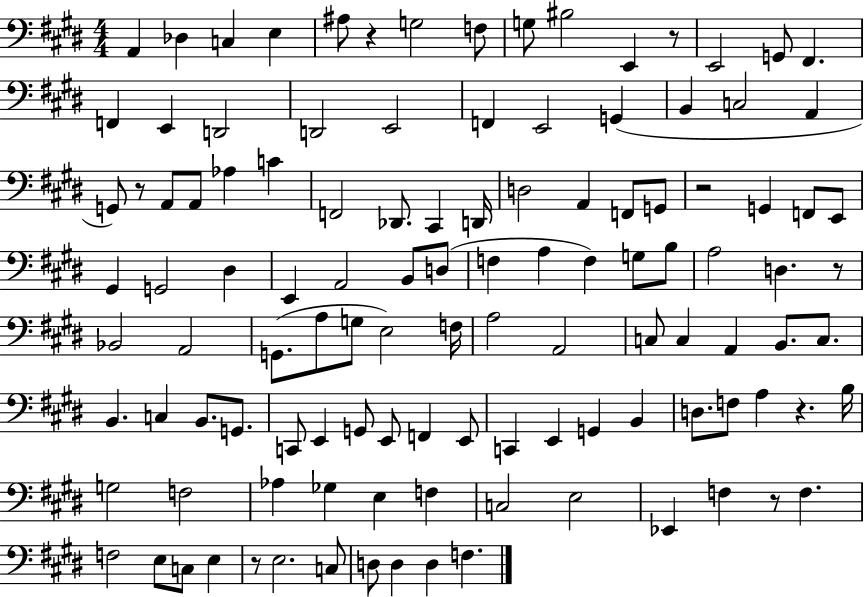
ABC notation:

X:1
T:
M:4/4
L:1/8
K:E clef=bass
A,,2 _D,2 =C,2 E,2 | ^A, z2 =G,4 =F, | =G, ^B,4 E,,2 z | E,,4 =G,, F,,3 |
=F,,2 E,,2 =D,,4 | =D,,4 E,,4 | =F,,2 E,,4 (=G,,2 | B,,2 =C,4 A,,2 |
=G,,) z A,, A,, _A,2 =C2 | =F,,4 _D,,3/2 C,,2 =D,,/2 | =D,4 A,,2 =F,, =G,, | z4 =G,,2 =F,, E,, |
G,,2 =G,,4 D,2 | E,,2 A,,4 B,, (=D, | =F,2 A,2 =F,2) =G, B, | A,4 =D,3 z |
_B,,4 A,,4 | (=G,,3/2 A, =G, E,4) =F,/2 | A,4 A,,4 | =C, =C,2 A,,2 B,,3/2 =C,3/2 |
B,,3 =C,2 B,,3/2 =G,,3/2 | =C,, E,,2 =G,, E,, =F,,2 E,, | =C,,2 E,,2 =G,,2 B,,2 | =D,3/2 =F, A,2 z3 B,/2 |
=G,4 =F,4 | _A,2 _G,2 E,2 =F,2 | =C,4 E,4 | _E,,2 =F,2 z =F,3 |
=F,4 E, =C, E,2 | z E,6 =C, | =D, =D,2 =D,2 =F,3 |]